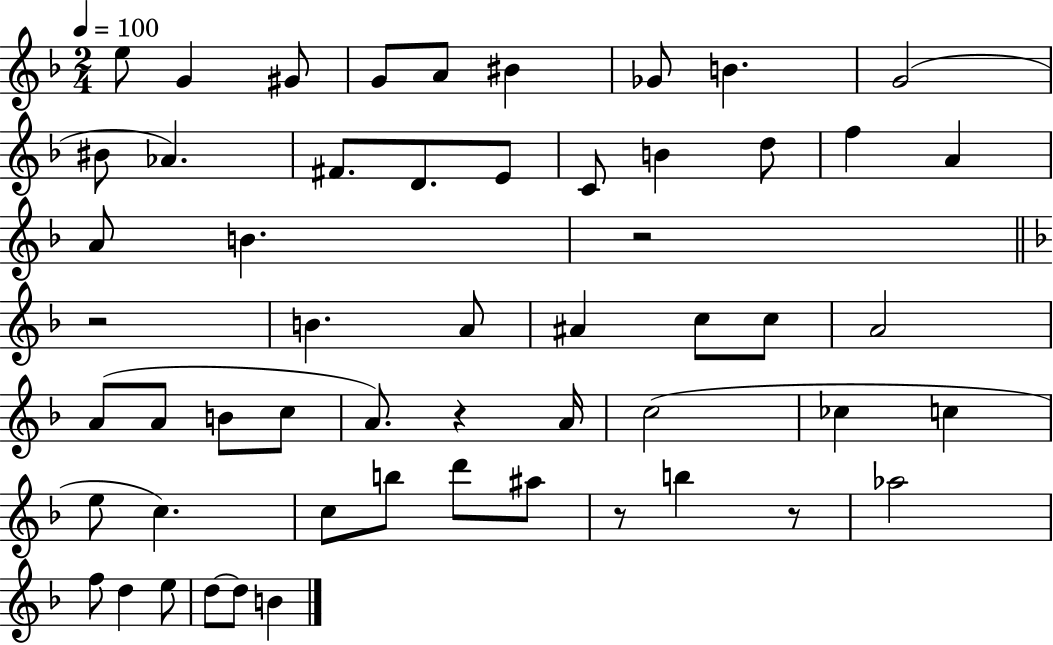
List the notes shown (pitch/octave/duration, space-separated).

E5/e G4/q G#4/e G4/e A4/e B#4/q Gb4/e B4/q. G4/h B#4/e Ab4/q. F#4/e. D4/e. E4/e C4/e B4/q D5/e F5/q A4/q A4/e B4/q. R/h R/h B4/q. A4/e A#4/q C5/e C5/e A4/h A4/e A4/e B4/e C5/e A4/e. R/q A4/s C5/h Cb5/q C5/q E5/e C5/q. C5/e B5/e D6/e A#5/e R/e B5/q R/e Ab5/h F5/e D5/q E5/e D5/e D5/e B4/q